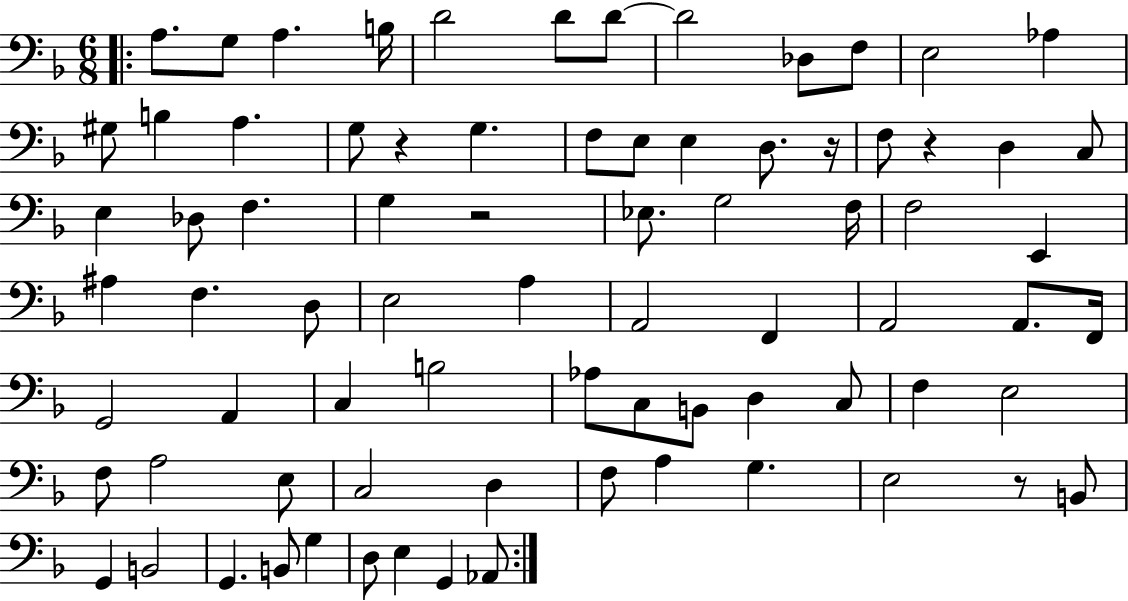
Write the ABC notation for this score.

X:1
T:
M:6/8
L:1/8
K:F clef=bass
|: A,3/2 G, A,3 =B,/2 | D4 D D- | D4 _D, F, | E,4 _A,2 |
^G, =B,2 A,3 | G, z2 G,3 | F, E, E,2 D,3/2 z/2 | F, z2 D,2 C, |
E,2 _D, F,3 | G,2 z4 | _E,3/2 G,4 F,/2 | F,4 E,,2 |
^A,2 F,3 D, | E,4 A,2 | A,,4 F,,2 | A,,4 A,,3/2 F,,/2 |
G,,4 A,,2 | C,2 =B,4 | _A, C, =B,, D,2 C, | F,2 E,4 |
F, A,4 E, | C,4 D,2 | F, A,2 G,3 | E,4 z =B,, |
G,,2 =B,,4 | G,,3 =B,, G,2 | D, E,2 G,,2 _A,, :|